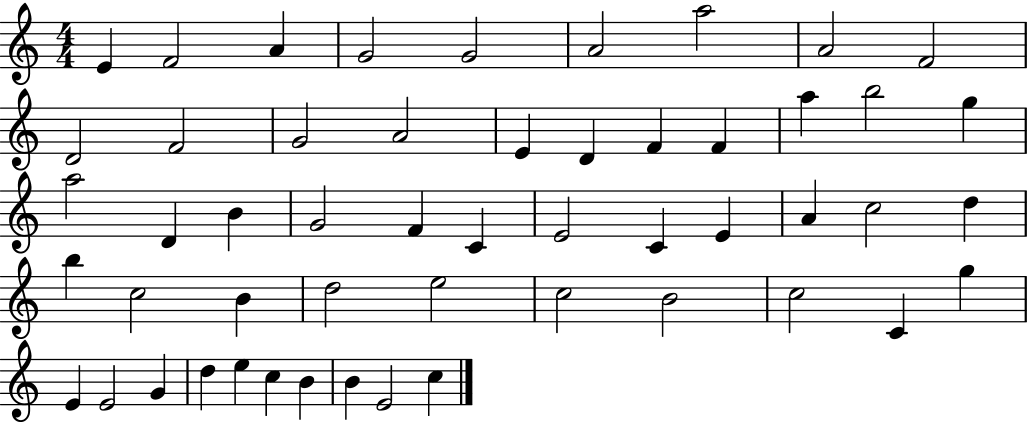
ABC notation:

X:1
T:
M:4/4
L:1/8
K:C
E2 F4 A2 | G4 G4 | A4 a4 | A4 F4 |
D4 F4 | G4 A4 | E2 D2 F2 F2 | a2 b4 g2 |
a4 D2 B2 | G4 F2 C2 | E4 C2 E2 | A2 c4 d2 |
b2 c4 B2 | d4 e4 | c4 B4 | c4 C2 g2 |
E2 E4 G2 | d2 e2 c2 B2 | B2 E4 c2 |]